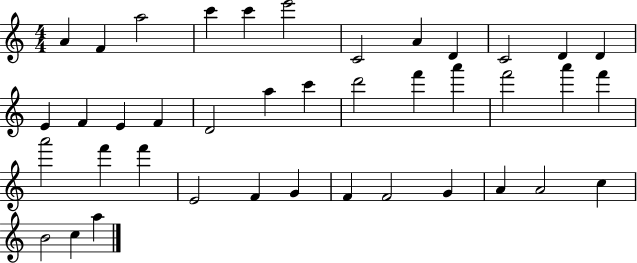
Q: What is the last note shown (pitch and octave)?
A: A5